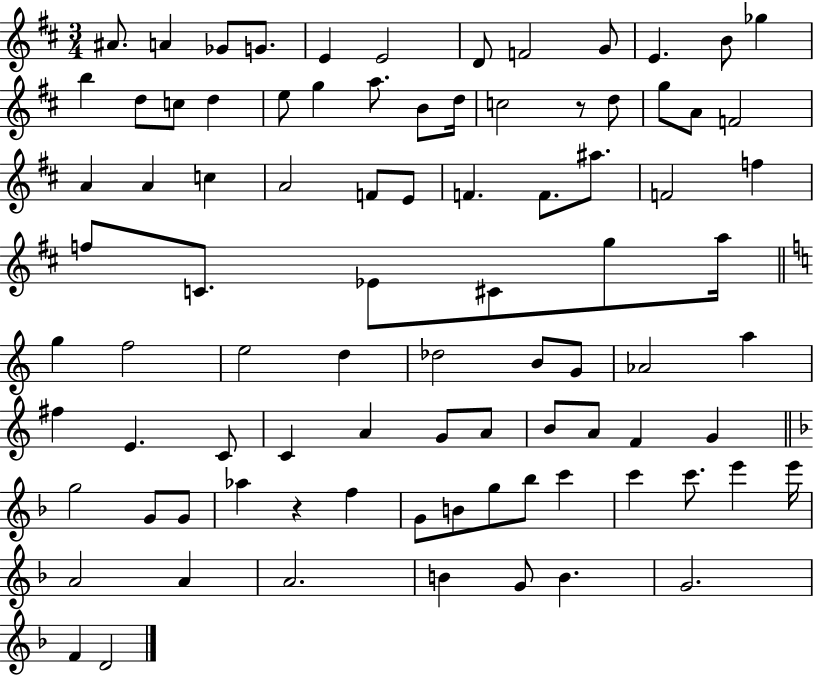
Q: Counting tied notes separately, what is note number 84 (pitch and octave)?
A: G4